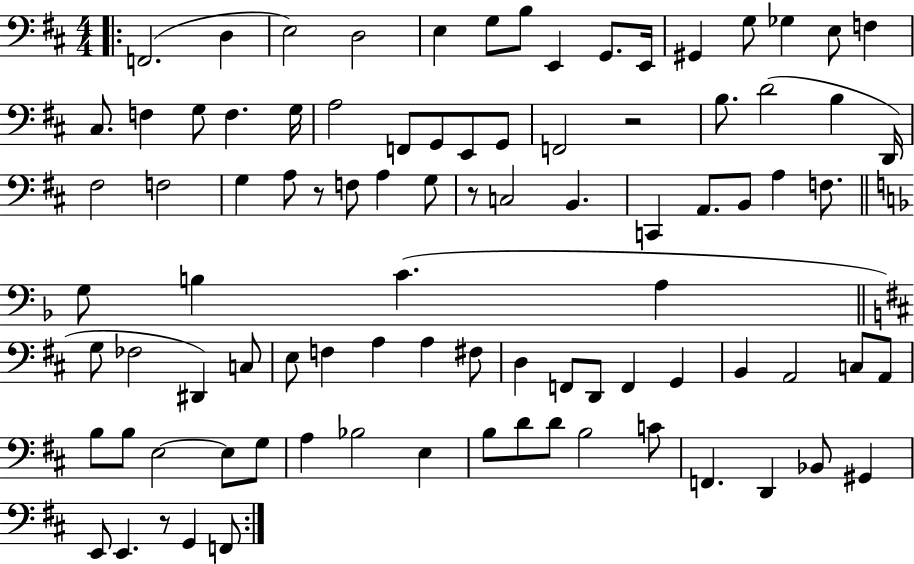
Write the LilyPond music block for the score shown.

{
  \clef bass
  \numericTimeSignature
  \time 4/4
  \key d \major
  \repeat volta 2 { \bar ".|:" f,2.( d4 | e2) d2 | e4 g8 b8 e,4 g,8. e,16 | gis,4 g8 ges4 e8 f4 | \break cis8. f4 g8 f4. g16 | a2 f,8 g,8 e,8 g,8 | f,2 r2 | b8. d'2( b4 d,16) | \break fis2 f2 | g4 a8 r8 f8 a4 g8 | r8 c2 b,4. | c,4 a,8. b,8 a4 f8. | \break \bar "||" \break \key f \major g8 b4 c'4.( a4 | \bar "||" \break \key d \major g8 fes2 dis,4) c8 | e8 f4 a4 a4 fis8 | d4 f,8 d,8 f,4 g,4 | b,4 a,2 c8 a,8 | \break b8 b8 e2~ e8 g8 | a4 bes2 e4 | b8 d'8 d'8 b2 c'8 | f,4. d,4 bes,8 gis,4 | \break e,8 e,4. r8 g,4 f,8 | }
}